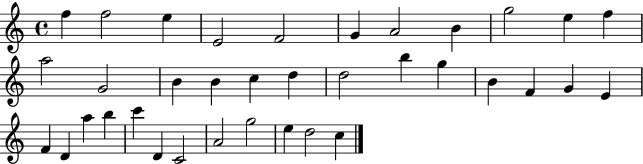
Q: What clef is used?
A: treble